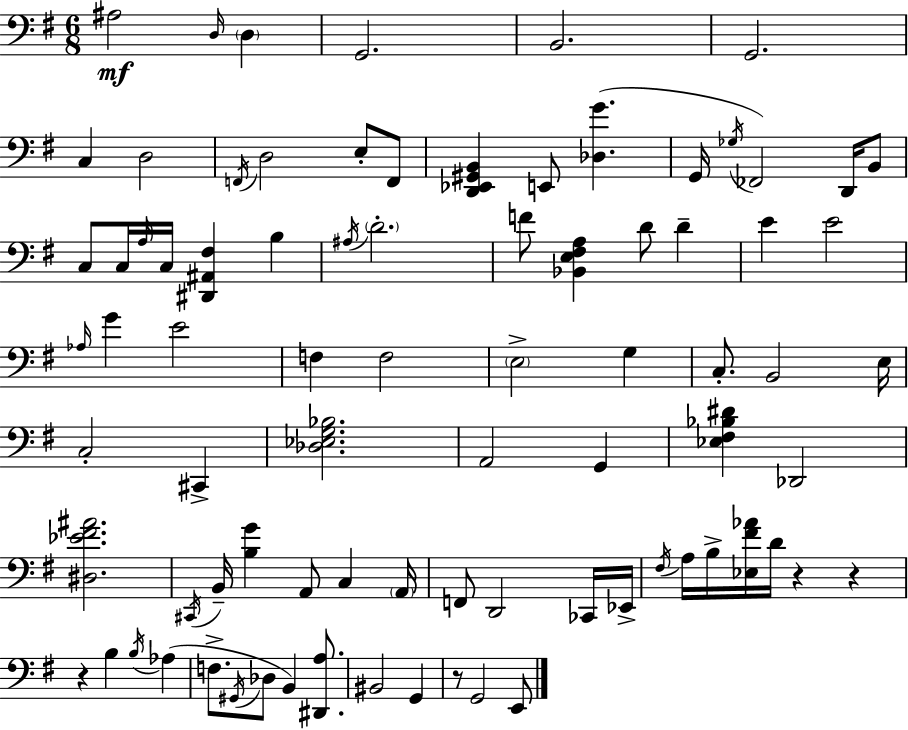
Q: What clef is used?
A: bass